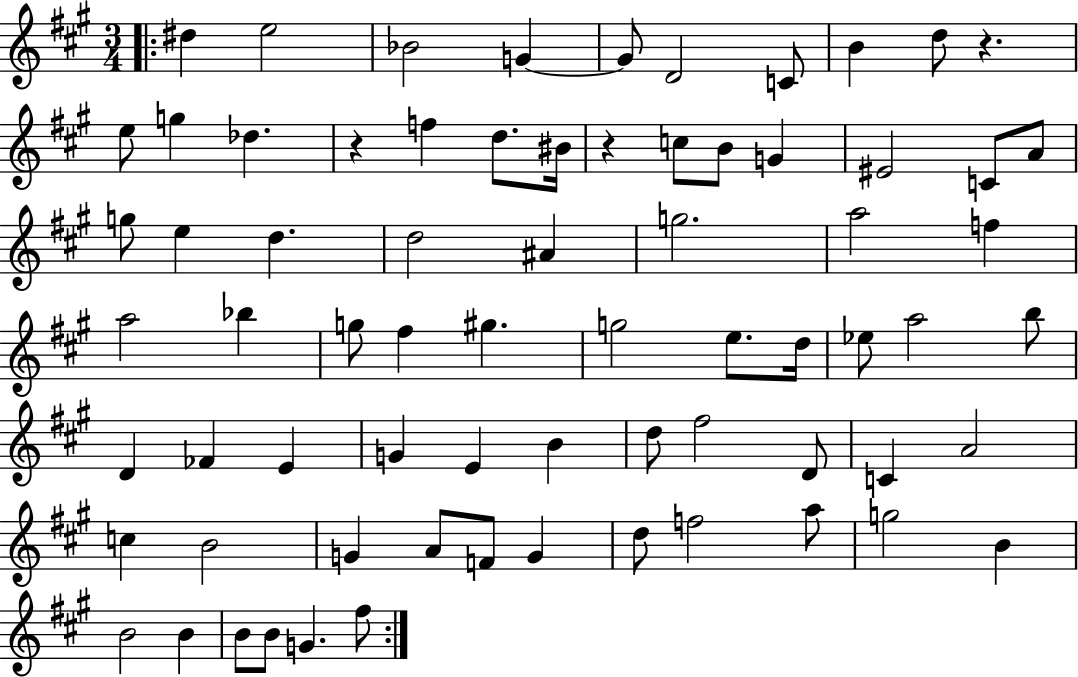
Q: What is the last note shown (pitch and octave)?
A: F#5